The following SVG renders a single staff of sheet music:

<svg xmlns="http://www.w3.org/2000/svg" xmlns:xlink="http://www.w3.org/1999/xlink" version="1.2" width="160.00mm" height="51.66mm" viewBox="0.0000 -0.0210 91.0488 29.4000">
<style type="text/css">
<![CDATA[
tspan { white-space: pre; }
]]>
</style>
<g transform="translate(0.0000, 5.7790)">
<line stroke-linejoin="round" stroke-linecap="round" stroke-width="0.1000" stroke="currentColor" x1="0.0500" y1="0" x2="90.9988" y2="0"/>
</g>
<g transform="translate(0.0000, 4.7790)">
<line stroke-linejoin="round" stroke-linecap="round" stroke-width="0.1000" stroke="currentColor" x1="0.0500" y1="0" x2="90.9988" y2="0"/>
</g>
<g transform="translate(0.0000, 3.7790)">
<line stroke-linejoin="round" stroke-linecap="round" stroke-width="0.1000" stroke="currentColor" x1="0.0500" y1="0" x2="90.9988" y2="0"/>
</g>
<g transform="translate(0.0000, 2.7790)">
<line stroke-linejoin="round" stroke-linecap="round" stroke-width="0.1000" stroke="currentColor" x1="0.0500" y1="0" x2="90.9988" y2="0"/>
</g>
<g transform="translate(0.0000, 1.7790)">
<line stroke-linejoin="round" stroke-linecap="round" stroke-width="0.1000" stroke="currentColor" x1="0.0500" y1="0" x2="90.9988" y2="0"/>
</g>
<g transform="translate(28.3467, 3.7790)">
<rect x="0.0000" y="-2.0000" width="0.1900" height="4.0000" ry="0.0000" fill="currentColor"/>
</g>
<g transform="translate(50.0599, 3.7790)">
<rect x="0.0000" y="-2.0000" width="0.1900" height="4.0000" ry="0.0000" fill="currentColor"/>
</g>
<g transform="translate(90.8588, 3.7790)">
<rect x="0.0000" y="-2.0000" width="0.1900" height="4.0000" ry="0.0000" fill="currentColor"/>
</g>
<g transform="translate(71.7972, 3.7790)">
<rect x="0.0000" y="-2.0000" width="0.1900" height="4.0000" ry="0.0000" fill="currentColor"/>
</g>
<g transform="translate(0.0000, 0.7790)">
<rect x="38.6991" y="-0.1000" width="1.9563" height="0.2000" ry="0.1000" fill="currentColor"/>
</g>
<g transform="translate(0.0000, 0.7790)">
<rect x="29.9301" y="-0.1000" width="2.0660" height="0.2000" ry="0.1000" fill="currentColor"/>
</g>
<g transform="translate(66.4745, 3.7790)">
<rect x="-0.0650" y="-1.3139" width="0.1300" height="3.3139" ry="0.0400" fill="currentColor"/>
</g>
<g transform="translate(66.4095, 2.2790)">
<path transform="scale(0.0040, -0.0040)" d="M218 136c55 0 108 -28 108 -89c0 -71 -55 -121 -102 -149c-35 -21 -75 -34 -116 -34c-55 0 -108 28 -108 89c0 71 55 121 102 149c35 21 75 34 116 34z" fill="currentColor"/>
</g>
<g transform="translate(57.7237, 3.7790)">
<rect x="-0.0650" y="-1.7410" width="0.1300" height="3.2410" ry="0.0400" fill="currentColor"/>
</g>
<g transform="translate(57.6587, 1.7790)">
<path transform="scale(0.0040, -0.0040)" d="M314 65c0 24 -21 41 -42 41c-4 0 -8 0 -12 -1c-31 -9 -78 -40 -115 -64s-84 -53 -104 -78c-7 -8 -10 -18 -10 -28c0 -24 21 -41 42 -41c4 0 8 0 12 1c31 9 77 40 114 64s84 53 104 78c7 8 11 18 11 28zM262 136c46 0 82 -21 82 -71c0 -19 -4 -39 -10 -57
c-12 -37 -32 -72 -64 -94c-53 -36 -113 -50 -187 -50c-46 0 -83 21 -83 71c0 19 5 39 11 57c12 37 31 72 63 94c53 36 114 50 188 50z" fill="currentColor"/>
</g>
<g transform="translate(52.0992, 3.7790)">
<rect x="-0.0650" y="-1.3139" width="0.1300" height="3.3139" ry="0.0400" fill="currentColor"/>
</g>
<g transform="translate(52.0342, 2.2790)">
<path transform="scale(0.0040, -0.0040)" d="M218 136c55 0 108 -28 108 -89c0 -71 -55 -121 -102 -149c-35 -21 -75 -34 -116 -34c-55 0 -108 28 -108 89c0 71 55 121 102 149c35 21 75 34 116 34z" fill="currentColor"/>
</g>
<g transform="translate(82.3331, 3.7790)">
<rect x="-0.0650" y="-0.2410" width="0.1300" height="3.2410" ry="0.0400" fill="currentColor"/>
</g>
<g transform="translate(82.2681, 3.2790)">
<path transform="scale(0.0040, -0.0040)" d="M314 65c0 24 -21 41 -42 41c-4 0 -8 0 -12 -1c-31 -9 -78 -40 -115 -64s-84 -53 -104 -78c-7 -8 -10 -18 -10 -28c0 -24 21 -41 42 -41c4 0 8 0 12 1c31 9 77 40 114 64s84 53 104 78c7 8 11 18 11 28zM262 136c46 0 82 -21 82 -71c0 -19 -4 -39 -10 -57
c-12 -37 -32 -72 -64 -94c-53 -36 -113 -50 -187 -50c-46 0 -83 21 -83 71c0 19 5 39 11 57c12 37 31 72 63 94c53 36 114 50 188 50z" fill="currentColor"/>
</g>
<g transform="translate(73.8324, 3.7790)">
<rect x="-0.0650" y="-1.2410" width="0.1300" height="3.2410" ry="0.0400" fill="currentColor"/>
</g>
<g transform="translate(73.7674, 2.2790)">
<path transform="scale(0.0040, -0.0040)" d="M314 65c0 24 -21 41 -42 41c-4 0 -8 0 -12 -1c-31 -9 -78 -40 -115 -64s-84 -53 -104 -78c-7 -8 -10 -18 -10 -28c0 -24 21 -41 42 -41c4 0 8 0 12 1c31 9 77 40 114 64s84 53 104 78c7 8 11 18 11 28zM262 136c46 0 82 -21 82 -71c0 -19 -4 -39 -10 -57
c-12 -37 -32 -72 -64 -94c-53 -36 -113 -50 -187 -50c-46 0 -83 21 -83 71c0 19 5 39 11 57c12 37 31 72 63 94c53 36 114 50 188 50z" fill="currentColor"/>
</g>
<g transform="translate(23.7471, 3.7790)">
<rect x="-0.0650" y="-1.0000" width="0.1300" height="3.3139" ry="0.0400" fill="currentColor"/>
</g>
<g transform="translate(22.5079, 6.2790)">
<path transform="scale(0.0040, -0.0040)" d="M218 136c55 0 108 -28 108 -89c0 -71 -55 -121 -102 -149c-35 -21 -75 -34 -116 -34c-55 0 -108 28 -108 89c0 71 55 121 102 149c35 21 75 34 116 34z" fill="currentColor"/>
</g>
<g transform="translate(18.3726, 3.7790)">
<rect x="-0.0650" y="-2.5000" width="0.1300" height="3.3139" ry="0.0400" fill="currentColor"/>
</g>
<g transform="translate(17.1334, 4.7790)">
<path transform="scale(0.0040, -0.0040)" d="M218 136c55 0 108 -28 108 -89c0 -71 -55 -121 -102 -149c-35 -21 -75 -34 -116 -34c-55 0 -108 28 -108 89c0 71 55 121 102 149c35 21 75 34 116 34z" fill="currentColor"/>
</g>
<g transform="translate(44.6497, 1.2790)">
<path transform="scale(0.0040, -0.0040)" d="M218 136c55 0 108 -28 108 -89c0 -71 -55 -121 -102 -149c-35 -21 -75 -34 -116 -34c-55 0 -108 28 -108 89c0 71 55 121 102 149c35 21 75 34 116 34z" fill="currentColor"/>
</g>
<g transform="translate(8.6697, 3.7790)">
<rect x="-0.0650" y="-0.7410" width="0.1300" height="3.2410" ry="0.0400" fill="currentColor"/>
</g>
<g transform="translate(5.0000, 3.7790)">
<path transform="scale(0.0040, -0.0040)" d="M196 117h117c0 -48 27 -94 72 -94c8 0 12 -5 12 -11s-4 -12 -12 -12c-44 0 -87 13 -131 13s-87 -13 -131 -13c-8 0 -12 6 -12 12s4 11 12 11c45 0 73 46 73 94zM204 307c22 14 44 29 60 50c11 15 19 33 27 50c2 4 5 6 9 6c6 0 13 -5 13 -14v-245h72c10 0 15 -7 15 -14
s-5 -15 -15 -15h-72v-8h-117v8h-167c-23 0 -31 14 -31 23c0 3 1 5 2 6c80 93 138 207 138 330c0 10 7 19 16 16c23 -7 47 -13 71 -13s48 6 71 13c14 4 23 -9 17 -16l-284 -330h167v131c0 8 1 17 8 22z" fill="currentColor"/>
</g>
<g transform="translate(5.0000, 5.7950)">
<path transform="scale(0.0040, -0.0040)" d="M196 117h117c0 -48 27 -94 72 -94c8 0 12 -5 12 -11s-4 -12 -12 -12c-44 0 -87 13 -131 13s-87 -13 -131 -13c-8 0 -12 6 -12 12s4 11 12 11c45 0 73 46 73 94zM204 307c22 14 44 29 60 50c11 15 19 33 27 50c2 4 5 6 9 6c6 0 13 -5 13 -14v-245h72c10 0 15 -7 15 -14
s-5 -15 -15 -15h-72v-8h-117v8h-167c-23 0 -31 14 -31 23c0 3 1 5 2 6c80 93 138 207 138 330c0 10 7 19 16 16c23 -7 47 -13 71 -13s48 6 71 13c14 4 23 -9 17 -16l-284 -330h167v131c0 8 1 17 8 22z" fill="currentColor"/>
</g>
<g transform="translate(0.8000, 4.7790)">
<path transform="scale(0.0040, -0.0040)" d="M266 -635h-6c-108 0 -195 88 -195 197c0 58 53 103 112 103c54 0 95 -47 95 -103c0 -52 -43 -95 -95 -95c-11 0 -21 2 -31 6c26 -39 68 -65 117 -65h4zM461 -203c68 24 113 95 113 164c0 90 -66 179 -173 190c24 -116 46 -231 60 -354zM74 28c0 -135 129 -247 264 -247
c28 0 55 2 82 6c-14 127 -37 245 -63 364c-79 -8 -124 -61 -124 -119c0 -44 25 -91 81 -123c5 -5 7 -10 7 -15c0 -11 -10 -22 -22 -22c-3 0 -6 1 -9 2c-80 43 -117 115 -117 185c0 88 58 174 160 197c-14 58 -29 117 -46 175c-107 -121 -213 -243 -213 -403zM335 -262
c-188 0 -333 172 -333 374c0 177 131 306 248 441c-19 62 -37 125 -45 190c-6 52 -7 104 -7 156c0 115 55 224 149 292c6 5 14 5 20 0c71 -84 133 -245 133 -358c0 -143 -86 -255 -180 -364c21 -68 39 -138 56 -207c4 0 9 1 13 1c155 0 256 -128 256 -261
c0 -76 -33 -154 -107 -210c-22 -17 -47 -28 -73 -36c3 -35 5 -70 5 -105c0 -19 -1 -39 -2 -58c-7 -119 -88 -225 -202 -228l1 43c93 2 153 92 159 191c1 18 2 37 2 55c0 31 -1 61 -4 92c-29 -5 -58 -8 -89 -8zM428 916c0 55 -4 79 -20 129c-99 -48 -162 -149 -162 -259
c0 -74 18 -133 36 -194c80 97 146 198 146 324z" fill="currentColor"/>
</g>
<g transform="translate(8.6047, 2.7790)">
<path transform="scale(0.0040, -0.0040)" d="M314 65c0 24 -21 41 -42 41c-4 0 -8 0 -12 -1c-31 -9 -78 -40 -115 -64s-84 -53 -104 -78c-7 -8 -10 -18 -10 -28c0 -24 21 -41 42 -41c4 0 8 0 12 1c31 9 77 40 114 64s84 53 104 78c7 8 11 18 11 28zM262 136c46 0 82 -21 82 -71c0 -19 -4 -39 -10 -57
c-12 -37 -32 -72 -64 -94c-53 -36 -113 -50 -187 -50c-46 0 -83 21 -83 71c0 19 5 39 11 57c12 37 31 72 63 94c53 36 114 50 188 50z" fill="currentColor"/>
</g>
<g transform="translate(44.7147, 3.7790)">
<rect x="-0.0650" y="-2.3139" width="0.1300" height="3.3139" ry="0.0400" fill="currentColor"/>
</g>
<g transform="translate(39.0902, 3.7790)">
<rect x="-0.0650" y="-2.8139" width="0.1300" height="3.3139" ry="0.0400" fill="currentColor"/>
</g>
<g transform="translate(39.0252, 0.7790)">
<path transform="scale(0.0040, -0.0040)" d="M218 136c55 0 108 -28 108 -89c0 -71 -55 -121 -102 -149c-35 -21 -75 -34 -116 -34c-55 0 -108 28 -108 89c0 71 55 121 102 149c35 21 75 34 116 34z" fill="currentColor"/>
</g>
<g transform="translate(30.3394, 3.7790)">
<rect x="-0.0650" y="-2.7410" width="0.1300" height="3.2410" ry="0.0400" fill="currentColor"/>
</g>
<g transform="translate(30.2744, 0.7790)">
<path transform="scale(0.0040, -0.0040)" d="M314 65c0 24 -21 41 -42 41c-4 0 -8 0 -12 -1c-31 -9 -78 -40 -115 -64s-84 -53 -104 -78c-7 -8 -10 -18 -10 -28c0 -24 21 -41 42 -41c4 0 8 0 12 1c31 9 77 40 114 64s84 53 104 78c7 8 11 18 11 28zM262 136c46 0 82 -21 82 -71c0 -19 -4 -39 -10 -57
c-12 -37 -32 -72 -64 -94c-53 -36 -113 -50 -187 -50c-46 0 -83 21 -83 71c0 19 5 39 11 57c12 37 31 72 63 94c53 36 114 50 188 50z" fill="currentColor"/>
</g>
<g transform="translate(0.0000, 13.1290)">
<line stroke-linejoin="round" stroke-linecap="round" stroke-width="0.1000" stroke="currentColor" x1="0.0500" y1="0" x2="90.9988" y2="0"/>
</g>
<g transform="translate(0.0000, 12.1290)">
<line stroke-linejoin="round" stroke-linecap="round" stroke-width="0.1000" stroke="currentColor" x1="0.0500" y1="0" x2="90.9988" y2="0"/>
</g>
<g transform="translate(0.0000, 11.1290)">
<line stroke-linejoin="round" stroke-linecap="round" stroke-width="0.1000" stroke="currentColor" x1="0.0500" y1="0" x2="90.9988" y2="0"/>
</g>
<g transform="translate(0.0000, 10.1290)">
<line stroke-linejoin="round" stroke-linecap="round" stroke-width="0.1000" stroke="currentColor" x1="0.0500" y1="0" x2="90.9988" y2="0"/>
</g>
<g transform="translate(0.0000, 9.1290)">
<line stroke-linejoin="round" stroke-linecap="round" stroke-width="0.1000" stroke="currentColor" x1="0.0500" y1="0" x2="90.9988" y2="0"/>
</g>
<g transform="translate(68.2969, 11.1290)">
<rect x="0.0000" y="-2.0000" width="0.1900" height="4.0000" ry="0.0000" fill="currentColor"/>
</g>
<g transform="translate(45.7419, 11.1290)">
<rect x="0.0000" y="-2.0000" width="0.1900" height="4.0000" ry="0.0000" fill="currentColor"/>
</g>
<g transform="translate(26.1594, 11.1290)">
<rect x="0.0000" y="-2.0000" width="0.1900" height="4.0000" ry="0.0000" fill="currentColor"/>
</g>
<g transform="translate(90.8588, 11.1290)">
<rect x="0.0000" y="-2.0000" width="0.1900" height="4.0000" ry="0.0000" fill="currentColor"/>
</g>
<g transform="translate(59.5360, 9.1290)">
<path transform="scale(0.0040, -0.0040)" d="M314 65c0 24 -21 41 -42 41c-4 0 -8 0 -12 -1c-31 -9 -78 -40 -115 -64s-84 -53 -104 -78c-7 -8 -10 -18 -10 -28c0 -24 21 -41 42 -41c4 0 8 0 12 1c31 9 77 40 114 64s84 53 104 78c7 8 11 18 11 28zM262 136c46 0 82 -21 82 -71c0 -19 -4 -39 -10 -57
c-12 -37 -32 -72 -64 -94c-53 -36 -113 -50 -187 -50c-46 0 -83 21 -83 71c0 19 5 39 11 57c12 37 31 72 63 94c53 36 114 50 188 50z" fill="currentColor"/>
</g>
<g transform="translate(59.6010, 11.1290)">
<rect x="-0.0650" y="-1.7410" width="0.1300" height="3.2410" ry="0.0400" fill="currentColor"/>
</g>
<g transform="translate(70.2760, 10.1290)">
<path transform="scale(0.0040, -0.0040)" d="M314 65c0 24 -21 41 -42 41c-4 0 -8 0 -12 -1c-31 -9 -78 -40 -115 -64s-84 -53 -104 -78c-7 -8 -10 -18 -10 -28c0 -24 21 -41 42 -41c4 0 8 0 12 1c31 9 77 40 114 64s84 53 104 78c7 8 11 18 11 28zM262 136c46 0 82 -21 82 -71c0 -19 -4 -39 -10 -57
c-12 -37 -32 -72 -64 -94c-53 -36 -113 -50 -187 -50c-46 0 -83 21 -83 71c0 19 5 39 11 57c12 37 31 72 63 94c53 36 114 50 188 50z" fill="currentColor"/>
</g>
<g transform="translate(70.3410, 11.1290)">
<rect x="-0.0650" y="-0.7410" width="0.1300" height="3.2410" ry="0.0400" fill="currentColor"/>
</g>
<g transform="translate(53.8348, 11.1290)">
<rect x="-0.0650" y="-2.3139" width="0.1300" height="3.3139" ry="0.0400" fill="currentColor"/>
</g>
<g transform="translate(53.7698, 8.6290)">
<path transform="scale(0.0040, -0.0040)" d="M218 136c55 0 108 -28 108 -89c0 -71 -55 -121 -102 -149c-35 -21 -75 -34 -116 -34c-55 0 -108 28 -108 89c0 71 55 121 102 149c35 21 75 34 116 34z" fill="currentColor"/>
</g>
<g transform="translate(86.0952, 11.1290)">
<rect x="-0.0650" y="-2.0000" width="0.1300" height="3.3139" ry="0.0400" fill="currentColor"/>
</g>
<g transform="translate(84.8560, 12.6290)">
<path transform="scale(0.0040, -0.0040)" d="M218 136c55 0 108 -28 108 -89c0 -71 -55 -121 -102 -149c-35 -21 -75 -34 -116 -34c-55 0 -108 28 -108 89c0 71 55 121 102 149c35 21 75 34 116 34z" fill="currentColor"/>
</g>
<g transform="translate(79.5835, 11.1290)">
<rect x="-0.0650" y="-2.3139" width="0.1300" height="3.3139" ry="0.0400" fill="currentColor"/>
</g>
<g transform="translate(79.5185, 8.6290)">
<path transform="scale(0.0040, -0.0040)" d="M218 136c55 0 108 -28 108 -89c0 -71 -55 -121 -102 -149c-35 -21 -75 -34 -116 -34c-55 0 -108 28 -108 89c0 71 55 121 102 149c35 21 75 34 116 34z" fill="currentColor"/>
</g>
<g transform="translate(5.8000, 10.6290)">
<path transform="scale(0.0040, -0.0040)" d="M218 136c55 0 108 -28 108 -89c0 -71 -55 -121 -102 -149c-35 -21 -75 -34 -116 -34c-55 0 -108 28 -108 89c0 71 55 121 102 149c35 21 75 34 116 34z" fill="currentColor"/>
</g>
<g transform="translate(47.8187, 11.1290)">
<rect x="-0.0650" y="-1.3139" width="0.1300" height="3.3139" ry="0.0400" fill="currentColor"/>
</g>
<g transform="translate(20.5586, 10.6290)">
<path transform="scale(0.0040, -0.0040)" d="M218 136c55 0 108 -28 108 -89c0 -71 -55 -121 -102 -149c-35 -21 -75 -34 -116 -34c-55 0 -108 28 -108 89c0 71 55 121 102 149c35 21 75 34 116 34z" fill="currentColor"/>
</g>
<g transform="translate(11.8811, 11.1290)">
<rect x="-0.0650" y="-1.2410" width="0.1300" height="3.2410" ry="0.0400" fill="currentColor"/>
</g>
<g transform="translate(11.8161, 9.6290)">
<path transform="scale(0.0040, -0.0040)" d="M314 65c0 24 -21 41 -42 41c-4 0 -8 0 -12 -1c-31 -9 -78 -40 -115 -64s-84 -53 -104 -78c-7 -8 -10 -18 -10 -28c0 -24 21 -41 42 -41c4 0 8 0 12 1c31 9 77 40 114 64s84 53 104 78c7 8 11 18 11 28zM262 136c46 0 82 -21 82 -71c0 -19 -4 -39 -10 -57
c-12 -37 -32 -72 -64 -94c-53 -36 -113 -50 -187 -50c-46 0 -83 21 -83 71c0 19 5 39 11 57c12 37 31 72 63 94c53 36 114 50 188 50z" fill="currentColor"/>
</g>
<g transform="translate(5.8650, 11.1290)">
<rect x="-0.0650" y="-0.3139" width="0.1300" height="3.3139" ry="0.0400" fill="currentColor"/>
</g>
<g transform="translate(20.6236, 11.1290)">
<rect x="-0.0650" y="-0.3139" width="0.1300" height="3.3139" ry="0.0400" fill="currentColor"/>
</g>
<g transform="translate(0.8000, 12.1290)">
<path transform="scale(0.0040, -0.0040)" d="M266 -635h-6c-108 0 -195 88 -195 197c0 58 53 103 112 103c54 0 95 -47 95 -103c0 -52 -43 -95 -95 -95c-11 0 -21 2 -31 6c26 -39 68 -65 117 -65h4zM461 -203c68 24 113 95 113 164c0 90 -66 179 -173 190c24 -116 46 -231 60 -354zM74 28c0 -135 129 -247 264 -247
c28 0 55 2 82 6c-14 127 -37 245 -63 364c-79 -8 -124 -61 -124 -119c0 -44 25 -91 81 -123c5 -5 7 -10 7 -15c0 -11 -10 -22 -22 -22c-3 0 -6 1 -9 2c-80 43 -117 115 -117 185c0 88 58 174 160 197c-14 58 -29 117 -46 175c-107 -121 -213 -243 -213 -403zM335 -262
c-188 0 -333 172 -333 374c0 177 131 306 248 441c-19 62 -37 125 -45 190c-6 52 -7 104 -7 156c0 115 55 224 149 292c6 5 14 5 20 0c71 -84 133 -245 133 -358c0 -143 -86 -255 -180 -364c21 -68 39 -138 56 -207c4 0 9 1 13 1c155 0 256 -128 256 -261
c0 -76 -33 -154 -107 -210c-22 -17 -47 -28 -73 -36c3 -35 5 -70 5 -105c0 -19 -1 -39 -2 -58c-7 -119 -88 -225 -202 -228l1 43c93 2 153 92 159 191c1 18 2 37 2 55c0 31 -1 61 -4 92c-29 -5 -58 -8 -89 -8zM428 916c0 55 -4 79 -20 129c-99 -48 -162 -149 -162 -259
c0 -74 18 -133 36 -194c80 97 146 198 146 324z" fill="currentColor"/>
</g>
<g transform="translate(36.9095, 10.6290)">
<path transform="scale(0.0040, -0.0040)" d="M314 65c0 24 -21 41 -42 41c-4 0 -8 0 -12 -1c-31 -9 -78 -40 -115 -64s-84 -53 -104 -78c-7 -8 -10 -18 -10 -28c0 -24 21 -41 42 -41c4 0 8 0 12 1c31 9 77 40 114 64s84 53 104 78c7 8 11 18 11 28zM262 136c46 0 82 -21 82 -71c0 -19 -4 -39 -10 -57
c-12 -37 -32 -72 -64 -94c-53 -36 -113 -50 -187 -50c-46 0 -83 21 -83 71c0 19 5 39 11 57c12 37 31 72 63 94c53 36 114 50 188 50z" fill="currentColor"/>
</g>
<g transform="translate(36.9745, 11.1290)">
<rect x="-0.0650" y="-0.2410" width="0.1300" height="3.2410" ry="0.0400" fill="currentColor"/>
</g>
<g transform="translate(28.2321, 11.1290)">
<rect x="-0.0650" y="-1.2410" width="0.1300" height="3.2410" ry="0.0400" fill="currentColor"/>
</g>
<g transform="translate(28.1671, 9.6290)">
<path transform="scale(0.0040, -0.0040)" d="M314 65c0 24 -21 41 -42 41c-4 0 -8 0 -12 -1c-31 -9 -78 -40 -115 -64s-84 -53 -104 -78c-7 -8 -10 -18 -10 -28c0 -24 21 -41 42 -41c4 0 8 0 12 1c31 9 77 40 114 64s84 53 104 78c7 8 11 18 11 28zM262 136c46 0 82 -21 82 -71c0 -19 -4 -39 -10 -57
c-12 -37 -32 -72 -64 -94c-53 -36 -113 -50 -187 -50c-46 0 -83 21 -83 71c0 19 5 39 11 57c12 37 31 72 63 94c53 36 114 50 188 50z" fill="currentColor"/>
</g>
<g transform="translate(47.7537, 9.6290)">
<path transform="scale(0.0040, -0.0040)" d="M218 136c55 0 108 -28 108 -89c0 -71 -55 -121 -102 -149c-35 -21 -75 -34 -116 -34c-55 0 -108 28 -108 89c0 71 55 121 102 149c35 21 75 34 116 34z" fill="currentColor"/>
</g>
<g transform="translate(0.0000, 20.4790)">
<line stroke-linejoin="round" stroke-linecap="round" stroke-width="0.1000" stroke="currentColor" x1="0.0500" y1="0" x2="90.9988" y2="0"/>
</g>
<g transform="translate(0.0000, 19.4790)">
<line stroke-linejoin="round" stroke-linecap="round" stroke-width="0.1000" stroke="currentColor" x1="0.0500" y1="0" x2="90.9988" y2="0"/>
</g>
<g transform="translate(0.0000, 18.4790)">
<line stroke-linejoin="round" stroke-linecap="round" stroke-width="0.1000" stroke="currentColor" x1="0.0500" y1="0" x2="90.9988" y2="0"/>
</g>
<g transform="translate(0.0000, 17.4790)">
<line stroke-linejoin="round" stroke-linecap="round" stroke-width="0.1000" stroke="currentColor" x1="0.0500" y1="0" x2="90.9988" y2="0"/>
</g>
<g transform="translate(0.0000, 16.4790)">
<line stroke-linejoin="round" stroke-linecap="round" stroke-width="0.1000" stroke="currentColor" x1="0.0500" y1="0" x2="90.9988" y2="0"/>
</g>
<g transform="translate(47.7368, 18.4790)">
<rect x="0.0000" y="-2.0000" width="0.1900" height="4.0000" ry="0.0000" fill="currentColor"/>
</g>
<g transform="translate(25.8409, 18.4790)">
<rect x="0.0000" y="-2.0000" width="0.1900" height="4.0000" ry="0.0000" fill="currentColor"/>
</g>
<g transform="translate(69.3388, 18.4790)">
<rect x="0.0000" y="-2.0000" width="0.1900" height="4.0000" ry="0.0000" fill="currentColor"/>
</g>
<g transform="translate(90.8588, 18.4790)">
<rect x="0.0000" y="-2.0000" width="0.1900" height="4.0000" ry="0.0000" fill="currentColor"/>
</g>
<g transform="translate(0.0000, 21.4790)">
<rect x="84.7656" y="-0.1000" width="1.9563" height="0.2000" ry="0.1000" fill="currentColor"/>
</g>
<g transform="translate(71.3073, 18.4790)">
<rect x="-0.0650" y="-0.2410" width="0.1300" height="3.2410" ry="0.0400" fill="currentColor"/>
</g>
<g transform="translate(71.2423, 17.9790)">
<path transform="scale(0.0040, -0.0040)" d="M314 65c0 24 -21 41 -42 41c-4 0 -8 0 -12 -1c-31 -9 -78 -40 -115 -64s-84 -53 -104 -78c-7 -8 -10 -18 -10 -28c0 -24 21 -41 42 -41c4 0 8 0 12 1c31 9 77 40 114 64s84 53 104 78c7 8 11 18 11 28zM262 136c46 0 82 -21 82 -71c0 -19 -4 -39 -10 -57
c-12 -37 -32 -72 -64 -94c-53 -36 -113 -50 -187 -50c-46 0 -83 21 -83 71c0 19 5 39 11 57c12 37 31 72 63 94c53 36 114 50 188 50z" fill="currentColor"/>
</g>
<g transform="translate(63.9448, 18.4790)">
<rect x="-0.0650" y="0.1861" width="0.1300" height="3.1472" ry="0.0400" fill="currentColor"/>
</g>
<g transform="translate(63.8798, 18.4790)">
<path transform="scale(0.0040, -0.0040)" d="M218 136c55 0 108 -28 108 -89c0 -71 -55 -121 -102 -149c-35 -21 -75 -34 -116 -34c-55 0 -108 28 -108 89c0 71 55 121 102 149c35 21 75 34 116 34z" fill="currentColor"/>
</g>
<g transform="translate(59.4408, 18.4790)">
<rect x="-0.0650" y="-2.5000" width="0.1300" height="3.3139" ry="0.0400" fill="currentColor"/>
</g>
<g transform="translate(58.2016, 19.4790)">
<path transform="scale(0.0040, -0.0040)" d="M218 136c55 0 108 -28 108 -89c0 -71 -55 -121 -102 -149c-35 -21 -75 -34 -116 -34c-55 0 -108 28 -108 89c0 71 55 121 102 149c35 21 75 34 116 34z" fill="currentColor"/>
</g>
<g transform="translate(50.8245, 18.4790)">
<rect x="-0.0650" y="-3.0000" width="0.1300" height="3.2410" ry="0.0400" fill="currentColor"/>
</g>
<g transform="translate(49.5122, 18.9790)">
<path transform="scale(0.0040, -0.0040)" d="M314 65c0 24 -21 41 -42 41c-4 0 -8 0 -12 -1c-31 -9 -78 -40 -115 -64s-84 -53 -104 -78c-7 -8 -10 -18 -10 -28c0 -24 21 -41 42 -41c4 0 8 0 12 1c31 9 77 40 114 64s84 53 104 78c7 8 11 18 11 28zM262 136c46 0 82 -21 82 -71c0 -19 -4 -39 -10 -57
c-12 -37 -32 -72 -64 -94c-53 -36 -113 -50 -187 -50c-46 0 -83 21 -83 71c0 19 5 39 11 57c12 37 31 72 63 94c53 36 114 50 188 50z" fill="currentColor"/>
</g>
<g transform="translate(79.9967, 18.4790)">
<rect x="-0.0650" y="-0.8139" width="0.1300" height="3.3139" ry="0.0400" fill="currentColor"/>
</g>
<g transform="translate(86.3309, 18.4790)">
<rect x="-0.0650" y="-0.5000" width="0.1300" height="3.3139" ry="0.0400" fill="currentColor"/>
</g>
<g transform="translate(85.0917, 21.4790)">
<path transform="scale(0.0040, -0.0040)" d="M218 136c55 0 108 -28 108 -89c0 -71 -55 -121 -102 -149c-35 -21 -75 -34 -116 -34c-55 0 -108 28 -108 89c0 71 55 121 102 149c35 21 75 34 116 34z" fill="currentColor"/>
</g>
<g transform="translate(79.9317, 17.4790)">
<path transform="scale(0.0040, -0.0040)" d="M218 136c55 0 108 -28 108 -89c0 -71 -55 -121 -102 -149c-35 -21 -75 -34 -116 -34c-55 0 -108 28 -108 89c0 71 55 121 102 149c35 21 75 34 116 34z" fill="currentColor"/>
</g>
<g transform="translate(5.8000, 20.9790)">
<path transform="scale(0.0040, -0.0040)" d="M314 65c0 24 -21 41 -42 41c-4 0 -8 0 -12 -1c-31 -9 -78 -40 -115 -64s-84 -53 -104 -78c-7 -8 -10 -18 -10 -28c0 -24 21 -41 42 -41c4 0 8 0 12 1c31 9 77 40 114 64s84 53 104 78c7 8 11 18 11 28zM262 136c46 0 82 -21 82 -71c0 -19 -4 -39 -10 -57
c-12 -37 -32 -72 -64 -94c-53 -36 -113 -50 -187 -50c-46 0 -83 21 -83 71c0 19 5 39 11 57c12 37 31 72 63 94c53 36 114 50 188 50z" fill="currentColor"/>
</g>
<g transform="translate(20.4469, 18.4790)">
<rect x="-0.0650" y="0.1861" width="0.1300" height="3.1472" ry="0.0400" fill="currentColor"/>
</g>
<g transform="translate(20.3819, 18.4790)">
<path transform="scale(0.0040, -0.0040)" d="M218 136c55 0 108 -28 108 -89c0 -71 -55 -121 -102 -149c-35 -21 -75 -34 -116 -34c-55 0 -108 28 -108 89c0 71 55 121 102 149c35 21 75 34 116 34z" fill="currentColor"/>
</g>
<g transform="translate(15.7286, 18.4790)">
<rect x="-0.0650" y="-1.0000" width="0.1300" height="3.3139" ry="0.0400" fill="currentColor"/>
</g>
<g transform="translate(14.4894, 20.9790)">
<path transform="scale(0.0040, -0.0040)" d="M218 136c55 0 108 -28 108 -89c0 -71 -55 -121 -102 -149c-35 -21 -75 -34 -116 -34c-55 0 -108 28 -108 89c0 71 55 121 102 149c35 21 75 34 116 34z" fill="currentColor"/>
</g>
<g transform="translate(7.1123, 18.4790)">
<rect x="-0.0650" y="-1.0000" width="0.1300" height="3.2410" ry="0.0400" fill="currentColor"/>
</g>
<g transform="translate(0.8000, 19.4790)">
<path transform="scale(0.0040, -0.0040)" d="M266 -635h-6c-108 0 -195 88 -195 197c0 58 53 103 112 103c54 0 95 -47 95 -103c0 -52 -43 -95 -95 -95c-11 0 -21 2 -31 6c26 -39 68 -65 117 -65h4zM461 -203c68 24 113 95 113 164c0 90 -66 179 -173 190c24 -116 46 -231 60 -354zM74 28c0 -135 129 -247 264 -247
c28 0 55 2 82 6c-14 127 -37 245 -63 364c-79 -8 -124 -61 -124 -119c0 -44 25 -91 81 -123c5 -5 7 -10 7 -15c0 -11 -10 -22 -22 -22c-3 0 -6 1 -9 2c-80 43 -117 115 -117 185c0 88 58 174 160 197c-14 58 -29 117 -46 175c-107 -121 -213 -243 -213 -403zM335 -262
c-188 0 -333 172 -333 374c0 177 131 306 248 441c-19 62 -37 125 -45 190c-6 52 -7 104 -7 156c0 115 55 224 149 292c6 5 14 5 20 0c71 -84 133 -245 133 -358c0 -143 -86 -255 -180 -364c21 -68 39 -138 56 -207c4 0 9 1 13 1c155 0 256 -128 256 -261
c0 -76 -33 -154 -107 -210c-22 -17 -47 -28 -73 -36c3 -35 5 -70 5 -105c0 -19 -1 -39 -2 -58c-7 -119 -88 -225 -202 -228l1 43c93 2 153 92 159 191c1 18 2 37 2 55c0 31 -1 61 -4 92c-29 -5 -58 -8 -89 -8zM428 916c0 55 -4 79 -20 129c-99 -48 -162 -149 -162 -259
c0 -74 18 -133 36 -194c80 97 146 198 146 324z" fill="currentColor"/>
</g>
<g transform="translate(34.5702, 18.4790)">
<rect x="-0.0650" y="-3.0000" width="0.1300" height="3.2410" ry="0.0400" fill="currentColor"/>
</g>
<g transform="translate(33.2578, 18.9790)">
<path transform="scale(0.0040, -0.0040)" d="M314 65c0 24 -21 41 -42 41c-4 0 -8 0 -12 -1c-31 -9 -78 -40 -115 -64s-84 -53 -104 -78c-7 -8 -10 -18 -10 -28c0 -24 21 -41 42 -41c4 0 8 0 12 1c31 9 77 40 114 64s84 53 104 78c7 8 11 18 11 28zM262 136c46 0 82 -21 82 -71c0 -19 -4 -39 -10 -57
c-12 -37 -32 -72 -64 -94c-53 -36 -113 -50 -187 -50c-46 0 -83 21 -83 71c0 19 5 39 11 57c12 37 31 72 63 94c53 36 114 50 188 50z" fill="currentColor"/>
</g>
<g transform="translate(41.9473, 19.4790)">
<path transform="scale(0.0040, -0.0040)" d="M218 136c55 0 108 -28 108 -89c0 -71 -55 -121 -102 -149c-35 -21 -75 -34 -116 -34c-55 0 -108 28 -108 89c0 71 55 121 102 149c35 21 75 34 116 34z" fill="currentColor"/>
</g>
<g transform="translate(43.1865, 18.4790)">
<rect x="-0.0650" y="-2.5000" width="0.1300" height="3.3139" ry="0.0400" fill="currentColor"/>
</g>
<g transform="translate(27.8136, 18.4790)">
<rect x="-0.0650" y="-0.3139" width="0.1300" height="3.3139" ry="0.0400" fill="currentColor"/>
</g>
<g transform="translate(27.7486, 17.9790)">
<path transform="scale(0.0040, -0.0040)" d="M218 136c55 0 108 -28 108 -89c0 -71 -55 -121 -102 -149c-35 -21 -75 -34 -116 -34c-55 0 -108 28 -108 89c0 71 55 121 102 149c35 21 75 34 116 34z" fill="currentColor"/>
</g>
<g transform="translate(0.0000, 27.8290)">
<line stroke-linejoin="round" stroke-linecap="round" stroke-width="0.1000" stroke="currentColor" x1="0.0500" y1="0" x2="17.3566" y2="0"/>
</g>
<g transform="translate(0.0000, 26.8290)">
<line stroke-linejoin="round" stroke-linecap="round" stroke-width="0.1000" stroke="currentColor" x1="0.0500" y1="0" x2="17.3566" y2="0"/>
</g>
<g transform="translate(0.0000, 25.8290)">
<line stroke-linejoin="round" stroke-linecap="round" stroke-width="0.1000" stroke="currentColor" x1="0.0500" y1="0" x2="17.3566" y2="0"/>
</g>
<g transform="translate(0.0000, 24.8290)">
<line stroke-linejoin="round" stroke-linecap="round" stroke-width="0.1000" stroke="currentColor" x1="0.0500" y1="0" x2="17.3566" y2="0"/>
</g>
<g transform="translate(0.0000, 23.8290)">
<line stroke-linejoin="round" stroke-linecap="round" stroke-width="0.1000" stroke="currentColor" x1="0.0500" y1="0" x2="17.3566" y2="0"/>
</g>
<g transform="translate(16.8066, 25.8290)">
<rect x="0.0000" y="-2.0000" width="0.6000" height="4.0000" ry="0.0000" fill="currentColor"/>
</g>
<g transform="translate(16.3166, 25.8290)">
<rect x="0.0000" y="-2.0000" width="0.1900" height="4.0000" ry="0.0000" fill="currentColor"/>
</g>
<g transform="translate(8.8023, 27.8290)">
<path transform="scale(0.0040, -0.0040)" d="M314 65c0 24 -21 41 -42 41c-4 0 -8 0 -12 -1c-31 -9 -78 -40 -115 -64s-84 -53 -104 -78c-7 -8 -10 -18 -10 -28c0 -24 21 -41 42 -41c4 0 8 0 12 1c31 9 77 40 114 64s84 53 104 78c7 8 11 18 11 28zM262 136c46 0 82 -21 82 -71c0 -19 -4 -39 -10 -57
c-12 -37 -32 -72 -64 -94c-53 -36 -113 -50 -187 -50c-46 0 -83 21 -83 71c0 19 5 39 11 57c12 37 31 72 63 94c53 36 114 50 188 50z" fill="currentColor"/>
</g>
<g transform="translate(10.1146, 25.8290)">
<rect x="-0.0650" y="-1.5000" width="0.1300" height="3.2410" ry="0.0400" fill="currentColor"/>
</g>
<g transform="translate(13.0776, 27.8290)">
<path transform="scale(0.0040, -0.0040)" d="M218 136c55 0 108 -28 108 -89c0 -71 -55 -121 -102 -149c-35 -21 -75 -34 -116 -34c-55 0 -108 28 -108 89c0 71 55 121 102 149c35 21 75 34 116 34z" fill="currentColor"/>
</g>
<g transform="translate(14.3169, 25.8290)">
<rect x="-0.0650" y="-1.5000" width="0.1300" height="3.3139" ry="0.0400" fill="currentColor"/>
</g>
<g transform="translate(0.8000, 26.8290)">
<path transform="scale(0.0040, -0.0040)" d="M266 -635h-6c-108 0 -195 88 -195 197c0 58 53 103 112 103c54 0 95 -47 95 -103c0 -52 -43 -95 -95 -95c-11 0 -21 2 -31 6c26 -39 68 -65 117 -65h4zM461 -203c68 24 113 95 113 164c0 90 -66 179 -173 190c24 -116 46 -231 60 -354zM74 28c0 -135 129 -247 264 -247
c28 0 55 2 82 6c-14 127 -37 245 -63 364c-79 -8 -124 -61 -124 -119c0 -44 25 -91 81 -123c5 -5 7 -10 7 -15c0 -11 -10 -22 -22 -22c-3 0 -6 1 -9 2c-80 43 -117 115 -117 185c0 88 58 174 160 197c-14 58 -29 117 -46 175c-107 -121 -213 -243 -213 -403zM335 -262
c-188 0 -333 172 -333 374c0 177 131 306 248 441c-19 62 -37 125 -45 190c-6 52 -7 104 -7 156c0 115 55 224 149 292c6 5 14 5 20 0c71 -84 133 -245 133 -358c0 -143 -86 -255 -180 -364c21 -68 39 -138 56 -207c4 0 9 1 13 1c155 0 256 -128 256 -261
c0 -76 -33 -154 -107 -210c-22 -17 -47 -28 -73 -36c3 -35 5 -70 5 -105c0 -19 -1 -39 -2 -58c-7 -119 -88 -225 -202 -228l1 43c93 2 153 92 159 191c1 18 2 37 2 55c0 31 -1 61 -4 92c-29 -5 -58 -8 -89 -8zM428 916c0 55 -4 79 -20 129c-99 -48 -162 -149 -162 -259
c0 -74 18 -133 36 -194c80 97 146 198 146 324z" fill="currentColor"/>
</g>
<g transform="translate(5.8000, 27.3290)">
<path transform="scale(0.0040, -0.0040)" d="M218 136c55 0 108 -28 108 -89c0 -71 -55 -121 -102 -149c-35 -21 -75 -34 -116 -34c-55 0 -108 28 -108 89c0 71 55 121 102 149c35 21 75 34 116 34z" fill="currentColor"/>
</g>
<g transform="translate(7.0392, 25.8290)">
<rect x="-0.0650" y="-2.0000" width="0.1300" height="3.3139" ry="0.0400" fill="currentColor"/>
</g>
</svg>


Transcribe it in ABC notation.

X:1
T:
M:4/4
L:1/8
K:C
d4 G2 D2 | a4 a2 g2 | e2 f4 e2 | e4 c4 |
c2 e4 c2 | e4 c4 | e2 g2 f4 | d4 g2 F2 |
D4 D2 B2 | c2 A4 G2 | A4 G2 B2 | c4 d2 C2 |
F2 E4 E2 |]